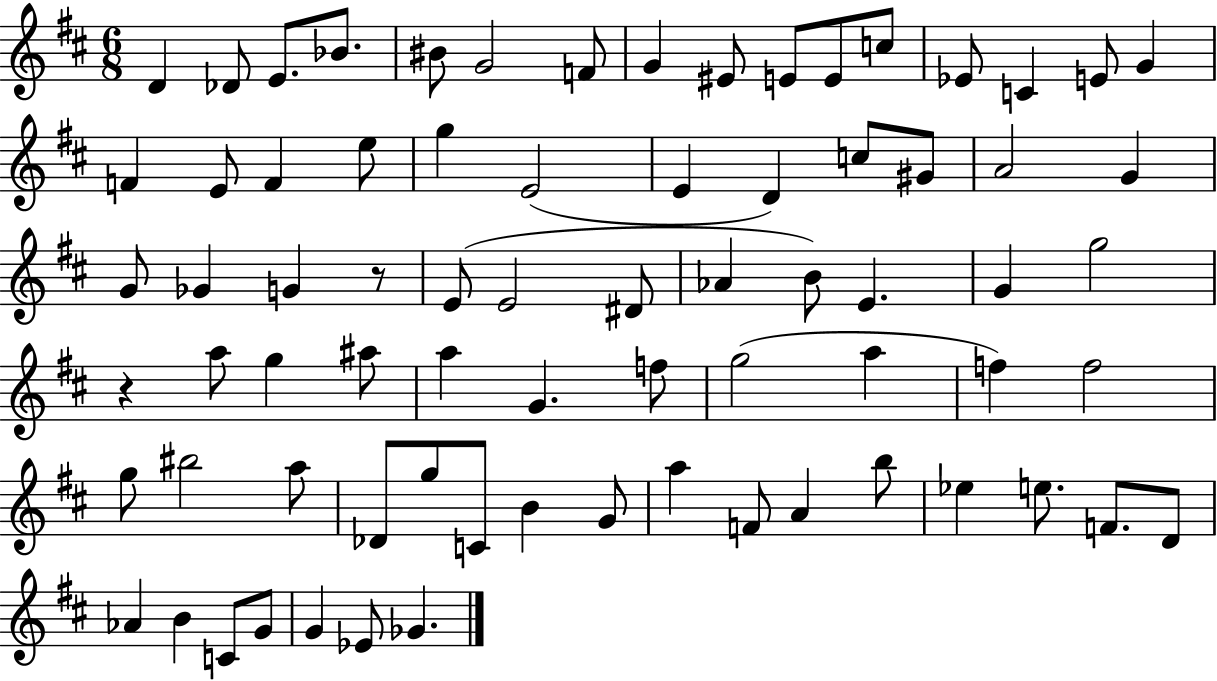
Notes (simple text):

D4/q Db4/e E4/e. Bb4/e. B#4/e G4/h F4/e G4/q E#4/e E4/e E4/e C5/e Eb4/e C4/q E4/e G4/q F4/q E4/e F4/q E5/e G5/q E4/h E4/q D4/q C5/e G#4/e A4/h G4/q G4/e Gb4/q G4/q R/e E4/e E4/h D#4/e Ab4/q B4/e E4/q. G4/q G5/h R/q A5/e G5/q A#5/e A5/q G4/q. F5/e G5/h A5/q F5/q F5/h G5/e B#5/h A5/e Db4/e G5/e C4/e B4/q G4/e A5/q F4/e A4/q B5/e Eb5/q E5/e. F4/e. D4/e Ab4/q B4/q C4/e G4/e G4/q Eb4/e Gb4/q.